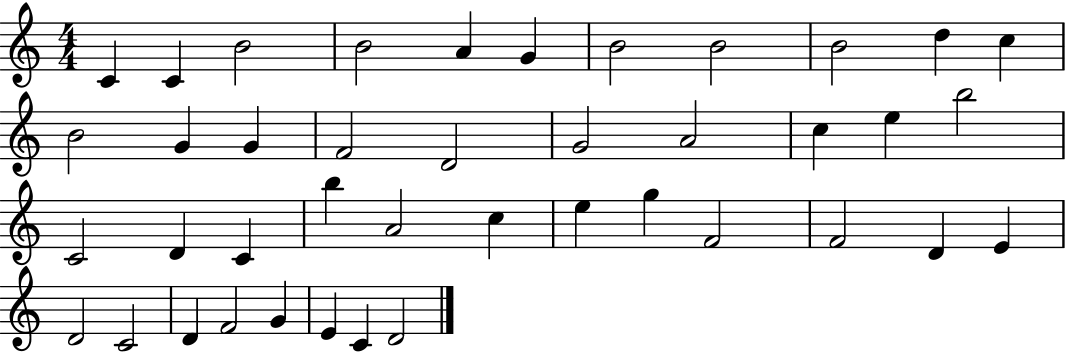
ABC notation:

X:1
T:
M:4/4
L:1/8
K:C
C2 C2 B4 | B4 A2 G2 | B4 B4 | B4 d2 c2 |
B4 G2 G2 | F4 D4 | G4 A4 | c2 e2 b4 |
C4 D2 C2 | b2 A4 c2 | e2 g2 F4 | F4 D2 E2 |
D4 C4 | D2 F4 G2 | E2 C2 D4 |]